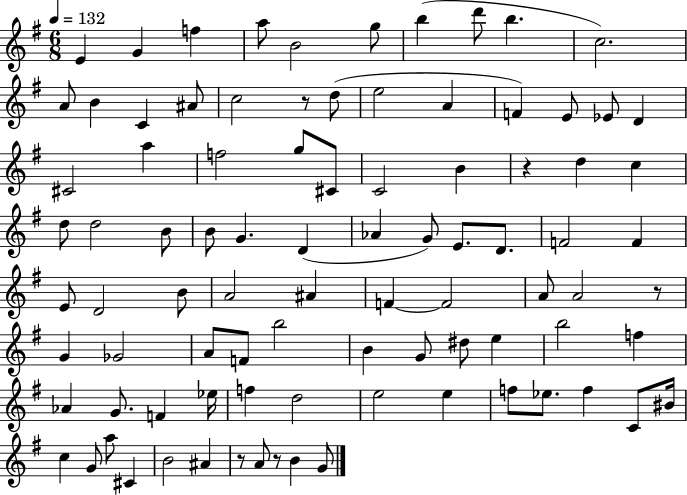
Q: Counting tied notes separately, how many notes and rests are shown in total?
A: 90